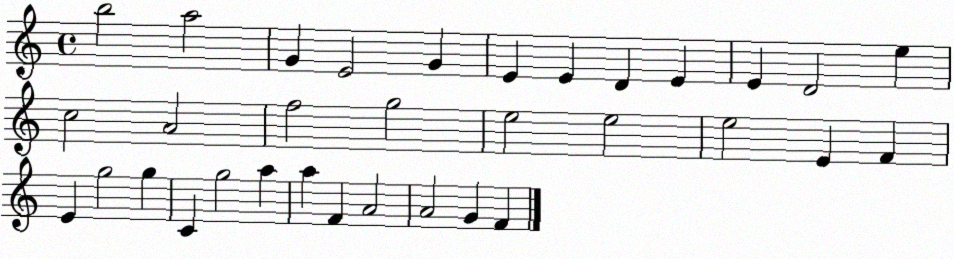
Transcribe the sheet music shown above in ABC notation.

X:1
T:
M:C
L:1/8
K:C
b4 a4 | G2 E4 G2 | E2 E2 D2 E2 | E2 D4 e2 |
c4 A4 | f4 g4 | e4 e4 | e4 E2 F2 |
E2 g4 g2 | C2 g4 a2 | a2 F2 A4 | A4 G2 F2 |]